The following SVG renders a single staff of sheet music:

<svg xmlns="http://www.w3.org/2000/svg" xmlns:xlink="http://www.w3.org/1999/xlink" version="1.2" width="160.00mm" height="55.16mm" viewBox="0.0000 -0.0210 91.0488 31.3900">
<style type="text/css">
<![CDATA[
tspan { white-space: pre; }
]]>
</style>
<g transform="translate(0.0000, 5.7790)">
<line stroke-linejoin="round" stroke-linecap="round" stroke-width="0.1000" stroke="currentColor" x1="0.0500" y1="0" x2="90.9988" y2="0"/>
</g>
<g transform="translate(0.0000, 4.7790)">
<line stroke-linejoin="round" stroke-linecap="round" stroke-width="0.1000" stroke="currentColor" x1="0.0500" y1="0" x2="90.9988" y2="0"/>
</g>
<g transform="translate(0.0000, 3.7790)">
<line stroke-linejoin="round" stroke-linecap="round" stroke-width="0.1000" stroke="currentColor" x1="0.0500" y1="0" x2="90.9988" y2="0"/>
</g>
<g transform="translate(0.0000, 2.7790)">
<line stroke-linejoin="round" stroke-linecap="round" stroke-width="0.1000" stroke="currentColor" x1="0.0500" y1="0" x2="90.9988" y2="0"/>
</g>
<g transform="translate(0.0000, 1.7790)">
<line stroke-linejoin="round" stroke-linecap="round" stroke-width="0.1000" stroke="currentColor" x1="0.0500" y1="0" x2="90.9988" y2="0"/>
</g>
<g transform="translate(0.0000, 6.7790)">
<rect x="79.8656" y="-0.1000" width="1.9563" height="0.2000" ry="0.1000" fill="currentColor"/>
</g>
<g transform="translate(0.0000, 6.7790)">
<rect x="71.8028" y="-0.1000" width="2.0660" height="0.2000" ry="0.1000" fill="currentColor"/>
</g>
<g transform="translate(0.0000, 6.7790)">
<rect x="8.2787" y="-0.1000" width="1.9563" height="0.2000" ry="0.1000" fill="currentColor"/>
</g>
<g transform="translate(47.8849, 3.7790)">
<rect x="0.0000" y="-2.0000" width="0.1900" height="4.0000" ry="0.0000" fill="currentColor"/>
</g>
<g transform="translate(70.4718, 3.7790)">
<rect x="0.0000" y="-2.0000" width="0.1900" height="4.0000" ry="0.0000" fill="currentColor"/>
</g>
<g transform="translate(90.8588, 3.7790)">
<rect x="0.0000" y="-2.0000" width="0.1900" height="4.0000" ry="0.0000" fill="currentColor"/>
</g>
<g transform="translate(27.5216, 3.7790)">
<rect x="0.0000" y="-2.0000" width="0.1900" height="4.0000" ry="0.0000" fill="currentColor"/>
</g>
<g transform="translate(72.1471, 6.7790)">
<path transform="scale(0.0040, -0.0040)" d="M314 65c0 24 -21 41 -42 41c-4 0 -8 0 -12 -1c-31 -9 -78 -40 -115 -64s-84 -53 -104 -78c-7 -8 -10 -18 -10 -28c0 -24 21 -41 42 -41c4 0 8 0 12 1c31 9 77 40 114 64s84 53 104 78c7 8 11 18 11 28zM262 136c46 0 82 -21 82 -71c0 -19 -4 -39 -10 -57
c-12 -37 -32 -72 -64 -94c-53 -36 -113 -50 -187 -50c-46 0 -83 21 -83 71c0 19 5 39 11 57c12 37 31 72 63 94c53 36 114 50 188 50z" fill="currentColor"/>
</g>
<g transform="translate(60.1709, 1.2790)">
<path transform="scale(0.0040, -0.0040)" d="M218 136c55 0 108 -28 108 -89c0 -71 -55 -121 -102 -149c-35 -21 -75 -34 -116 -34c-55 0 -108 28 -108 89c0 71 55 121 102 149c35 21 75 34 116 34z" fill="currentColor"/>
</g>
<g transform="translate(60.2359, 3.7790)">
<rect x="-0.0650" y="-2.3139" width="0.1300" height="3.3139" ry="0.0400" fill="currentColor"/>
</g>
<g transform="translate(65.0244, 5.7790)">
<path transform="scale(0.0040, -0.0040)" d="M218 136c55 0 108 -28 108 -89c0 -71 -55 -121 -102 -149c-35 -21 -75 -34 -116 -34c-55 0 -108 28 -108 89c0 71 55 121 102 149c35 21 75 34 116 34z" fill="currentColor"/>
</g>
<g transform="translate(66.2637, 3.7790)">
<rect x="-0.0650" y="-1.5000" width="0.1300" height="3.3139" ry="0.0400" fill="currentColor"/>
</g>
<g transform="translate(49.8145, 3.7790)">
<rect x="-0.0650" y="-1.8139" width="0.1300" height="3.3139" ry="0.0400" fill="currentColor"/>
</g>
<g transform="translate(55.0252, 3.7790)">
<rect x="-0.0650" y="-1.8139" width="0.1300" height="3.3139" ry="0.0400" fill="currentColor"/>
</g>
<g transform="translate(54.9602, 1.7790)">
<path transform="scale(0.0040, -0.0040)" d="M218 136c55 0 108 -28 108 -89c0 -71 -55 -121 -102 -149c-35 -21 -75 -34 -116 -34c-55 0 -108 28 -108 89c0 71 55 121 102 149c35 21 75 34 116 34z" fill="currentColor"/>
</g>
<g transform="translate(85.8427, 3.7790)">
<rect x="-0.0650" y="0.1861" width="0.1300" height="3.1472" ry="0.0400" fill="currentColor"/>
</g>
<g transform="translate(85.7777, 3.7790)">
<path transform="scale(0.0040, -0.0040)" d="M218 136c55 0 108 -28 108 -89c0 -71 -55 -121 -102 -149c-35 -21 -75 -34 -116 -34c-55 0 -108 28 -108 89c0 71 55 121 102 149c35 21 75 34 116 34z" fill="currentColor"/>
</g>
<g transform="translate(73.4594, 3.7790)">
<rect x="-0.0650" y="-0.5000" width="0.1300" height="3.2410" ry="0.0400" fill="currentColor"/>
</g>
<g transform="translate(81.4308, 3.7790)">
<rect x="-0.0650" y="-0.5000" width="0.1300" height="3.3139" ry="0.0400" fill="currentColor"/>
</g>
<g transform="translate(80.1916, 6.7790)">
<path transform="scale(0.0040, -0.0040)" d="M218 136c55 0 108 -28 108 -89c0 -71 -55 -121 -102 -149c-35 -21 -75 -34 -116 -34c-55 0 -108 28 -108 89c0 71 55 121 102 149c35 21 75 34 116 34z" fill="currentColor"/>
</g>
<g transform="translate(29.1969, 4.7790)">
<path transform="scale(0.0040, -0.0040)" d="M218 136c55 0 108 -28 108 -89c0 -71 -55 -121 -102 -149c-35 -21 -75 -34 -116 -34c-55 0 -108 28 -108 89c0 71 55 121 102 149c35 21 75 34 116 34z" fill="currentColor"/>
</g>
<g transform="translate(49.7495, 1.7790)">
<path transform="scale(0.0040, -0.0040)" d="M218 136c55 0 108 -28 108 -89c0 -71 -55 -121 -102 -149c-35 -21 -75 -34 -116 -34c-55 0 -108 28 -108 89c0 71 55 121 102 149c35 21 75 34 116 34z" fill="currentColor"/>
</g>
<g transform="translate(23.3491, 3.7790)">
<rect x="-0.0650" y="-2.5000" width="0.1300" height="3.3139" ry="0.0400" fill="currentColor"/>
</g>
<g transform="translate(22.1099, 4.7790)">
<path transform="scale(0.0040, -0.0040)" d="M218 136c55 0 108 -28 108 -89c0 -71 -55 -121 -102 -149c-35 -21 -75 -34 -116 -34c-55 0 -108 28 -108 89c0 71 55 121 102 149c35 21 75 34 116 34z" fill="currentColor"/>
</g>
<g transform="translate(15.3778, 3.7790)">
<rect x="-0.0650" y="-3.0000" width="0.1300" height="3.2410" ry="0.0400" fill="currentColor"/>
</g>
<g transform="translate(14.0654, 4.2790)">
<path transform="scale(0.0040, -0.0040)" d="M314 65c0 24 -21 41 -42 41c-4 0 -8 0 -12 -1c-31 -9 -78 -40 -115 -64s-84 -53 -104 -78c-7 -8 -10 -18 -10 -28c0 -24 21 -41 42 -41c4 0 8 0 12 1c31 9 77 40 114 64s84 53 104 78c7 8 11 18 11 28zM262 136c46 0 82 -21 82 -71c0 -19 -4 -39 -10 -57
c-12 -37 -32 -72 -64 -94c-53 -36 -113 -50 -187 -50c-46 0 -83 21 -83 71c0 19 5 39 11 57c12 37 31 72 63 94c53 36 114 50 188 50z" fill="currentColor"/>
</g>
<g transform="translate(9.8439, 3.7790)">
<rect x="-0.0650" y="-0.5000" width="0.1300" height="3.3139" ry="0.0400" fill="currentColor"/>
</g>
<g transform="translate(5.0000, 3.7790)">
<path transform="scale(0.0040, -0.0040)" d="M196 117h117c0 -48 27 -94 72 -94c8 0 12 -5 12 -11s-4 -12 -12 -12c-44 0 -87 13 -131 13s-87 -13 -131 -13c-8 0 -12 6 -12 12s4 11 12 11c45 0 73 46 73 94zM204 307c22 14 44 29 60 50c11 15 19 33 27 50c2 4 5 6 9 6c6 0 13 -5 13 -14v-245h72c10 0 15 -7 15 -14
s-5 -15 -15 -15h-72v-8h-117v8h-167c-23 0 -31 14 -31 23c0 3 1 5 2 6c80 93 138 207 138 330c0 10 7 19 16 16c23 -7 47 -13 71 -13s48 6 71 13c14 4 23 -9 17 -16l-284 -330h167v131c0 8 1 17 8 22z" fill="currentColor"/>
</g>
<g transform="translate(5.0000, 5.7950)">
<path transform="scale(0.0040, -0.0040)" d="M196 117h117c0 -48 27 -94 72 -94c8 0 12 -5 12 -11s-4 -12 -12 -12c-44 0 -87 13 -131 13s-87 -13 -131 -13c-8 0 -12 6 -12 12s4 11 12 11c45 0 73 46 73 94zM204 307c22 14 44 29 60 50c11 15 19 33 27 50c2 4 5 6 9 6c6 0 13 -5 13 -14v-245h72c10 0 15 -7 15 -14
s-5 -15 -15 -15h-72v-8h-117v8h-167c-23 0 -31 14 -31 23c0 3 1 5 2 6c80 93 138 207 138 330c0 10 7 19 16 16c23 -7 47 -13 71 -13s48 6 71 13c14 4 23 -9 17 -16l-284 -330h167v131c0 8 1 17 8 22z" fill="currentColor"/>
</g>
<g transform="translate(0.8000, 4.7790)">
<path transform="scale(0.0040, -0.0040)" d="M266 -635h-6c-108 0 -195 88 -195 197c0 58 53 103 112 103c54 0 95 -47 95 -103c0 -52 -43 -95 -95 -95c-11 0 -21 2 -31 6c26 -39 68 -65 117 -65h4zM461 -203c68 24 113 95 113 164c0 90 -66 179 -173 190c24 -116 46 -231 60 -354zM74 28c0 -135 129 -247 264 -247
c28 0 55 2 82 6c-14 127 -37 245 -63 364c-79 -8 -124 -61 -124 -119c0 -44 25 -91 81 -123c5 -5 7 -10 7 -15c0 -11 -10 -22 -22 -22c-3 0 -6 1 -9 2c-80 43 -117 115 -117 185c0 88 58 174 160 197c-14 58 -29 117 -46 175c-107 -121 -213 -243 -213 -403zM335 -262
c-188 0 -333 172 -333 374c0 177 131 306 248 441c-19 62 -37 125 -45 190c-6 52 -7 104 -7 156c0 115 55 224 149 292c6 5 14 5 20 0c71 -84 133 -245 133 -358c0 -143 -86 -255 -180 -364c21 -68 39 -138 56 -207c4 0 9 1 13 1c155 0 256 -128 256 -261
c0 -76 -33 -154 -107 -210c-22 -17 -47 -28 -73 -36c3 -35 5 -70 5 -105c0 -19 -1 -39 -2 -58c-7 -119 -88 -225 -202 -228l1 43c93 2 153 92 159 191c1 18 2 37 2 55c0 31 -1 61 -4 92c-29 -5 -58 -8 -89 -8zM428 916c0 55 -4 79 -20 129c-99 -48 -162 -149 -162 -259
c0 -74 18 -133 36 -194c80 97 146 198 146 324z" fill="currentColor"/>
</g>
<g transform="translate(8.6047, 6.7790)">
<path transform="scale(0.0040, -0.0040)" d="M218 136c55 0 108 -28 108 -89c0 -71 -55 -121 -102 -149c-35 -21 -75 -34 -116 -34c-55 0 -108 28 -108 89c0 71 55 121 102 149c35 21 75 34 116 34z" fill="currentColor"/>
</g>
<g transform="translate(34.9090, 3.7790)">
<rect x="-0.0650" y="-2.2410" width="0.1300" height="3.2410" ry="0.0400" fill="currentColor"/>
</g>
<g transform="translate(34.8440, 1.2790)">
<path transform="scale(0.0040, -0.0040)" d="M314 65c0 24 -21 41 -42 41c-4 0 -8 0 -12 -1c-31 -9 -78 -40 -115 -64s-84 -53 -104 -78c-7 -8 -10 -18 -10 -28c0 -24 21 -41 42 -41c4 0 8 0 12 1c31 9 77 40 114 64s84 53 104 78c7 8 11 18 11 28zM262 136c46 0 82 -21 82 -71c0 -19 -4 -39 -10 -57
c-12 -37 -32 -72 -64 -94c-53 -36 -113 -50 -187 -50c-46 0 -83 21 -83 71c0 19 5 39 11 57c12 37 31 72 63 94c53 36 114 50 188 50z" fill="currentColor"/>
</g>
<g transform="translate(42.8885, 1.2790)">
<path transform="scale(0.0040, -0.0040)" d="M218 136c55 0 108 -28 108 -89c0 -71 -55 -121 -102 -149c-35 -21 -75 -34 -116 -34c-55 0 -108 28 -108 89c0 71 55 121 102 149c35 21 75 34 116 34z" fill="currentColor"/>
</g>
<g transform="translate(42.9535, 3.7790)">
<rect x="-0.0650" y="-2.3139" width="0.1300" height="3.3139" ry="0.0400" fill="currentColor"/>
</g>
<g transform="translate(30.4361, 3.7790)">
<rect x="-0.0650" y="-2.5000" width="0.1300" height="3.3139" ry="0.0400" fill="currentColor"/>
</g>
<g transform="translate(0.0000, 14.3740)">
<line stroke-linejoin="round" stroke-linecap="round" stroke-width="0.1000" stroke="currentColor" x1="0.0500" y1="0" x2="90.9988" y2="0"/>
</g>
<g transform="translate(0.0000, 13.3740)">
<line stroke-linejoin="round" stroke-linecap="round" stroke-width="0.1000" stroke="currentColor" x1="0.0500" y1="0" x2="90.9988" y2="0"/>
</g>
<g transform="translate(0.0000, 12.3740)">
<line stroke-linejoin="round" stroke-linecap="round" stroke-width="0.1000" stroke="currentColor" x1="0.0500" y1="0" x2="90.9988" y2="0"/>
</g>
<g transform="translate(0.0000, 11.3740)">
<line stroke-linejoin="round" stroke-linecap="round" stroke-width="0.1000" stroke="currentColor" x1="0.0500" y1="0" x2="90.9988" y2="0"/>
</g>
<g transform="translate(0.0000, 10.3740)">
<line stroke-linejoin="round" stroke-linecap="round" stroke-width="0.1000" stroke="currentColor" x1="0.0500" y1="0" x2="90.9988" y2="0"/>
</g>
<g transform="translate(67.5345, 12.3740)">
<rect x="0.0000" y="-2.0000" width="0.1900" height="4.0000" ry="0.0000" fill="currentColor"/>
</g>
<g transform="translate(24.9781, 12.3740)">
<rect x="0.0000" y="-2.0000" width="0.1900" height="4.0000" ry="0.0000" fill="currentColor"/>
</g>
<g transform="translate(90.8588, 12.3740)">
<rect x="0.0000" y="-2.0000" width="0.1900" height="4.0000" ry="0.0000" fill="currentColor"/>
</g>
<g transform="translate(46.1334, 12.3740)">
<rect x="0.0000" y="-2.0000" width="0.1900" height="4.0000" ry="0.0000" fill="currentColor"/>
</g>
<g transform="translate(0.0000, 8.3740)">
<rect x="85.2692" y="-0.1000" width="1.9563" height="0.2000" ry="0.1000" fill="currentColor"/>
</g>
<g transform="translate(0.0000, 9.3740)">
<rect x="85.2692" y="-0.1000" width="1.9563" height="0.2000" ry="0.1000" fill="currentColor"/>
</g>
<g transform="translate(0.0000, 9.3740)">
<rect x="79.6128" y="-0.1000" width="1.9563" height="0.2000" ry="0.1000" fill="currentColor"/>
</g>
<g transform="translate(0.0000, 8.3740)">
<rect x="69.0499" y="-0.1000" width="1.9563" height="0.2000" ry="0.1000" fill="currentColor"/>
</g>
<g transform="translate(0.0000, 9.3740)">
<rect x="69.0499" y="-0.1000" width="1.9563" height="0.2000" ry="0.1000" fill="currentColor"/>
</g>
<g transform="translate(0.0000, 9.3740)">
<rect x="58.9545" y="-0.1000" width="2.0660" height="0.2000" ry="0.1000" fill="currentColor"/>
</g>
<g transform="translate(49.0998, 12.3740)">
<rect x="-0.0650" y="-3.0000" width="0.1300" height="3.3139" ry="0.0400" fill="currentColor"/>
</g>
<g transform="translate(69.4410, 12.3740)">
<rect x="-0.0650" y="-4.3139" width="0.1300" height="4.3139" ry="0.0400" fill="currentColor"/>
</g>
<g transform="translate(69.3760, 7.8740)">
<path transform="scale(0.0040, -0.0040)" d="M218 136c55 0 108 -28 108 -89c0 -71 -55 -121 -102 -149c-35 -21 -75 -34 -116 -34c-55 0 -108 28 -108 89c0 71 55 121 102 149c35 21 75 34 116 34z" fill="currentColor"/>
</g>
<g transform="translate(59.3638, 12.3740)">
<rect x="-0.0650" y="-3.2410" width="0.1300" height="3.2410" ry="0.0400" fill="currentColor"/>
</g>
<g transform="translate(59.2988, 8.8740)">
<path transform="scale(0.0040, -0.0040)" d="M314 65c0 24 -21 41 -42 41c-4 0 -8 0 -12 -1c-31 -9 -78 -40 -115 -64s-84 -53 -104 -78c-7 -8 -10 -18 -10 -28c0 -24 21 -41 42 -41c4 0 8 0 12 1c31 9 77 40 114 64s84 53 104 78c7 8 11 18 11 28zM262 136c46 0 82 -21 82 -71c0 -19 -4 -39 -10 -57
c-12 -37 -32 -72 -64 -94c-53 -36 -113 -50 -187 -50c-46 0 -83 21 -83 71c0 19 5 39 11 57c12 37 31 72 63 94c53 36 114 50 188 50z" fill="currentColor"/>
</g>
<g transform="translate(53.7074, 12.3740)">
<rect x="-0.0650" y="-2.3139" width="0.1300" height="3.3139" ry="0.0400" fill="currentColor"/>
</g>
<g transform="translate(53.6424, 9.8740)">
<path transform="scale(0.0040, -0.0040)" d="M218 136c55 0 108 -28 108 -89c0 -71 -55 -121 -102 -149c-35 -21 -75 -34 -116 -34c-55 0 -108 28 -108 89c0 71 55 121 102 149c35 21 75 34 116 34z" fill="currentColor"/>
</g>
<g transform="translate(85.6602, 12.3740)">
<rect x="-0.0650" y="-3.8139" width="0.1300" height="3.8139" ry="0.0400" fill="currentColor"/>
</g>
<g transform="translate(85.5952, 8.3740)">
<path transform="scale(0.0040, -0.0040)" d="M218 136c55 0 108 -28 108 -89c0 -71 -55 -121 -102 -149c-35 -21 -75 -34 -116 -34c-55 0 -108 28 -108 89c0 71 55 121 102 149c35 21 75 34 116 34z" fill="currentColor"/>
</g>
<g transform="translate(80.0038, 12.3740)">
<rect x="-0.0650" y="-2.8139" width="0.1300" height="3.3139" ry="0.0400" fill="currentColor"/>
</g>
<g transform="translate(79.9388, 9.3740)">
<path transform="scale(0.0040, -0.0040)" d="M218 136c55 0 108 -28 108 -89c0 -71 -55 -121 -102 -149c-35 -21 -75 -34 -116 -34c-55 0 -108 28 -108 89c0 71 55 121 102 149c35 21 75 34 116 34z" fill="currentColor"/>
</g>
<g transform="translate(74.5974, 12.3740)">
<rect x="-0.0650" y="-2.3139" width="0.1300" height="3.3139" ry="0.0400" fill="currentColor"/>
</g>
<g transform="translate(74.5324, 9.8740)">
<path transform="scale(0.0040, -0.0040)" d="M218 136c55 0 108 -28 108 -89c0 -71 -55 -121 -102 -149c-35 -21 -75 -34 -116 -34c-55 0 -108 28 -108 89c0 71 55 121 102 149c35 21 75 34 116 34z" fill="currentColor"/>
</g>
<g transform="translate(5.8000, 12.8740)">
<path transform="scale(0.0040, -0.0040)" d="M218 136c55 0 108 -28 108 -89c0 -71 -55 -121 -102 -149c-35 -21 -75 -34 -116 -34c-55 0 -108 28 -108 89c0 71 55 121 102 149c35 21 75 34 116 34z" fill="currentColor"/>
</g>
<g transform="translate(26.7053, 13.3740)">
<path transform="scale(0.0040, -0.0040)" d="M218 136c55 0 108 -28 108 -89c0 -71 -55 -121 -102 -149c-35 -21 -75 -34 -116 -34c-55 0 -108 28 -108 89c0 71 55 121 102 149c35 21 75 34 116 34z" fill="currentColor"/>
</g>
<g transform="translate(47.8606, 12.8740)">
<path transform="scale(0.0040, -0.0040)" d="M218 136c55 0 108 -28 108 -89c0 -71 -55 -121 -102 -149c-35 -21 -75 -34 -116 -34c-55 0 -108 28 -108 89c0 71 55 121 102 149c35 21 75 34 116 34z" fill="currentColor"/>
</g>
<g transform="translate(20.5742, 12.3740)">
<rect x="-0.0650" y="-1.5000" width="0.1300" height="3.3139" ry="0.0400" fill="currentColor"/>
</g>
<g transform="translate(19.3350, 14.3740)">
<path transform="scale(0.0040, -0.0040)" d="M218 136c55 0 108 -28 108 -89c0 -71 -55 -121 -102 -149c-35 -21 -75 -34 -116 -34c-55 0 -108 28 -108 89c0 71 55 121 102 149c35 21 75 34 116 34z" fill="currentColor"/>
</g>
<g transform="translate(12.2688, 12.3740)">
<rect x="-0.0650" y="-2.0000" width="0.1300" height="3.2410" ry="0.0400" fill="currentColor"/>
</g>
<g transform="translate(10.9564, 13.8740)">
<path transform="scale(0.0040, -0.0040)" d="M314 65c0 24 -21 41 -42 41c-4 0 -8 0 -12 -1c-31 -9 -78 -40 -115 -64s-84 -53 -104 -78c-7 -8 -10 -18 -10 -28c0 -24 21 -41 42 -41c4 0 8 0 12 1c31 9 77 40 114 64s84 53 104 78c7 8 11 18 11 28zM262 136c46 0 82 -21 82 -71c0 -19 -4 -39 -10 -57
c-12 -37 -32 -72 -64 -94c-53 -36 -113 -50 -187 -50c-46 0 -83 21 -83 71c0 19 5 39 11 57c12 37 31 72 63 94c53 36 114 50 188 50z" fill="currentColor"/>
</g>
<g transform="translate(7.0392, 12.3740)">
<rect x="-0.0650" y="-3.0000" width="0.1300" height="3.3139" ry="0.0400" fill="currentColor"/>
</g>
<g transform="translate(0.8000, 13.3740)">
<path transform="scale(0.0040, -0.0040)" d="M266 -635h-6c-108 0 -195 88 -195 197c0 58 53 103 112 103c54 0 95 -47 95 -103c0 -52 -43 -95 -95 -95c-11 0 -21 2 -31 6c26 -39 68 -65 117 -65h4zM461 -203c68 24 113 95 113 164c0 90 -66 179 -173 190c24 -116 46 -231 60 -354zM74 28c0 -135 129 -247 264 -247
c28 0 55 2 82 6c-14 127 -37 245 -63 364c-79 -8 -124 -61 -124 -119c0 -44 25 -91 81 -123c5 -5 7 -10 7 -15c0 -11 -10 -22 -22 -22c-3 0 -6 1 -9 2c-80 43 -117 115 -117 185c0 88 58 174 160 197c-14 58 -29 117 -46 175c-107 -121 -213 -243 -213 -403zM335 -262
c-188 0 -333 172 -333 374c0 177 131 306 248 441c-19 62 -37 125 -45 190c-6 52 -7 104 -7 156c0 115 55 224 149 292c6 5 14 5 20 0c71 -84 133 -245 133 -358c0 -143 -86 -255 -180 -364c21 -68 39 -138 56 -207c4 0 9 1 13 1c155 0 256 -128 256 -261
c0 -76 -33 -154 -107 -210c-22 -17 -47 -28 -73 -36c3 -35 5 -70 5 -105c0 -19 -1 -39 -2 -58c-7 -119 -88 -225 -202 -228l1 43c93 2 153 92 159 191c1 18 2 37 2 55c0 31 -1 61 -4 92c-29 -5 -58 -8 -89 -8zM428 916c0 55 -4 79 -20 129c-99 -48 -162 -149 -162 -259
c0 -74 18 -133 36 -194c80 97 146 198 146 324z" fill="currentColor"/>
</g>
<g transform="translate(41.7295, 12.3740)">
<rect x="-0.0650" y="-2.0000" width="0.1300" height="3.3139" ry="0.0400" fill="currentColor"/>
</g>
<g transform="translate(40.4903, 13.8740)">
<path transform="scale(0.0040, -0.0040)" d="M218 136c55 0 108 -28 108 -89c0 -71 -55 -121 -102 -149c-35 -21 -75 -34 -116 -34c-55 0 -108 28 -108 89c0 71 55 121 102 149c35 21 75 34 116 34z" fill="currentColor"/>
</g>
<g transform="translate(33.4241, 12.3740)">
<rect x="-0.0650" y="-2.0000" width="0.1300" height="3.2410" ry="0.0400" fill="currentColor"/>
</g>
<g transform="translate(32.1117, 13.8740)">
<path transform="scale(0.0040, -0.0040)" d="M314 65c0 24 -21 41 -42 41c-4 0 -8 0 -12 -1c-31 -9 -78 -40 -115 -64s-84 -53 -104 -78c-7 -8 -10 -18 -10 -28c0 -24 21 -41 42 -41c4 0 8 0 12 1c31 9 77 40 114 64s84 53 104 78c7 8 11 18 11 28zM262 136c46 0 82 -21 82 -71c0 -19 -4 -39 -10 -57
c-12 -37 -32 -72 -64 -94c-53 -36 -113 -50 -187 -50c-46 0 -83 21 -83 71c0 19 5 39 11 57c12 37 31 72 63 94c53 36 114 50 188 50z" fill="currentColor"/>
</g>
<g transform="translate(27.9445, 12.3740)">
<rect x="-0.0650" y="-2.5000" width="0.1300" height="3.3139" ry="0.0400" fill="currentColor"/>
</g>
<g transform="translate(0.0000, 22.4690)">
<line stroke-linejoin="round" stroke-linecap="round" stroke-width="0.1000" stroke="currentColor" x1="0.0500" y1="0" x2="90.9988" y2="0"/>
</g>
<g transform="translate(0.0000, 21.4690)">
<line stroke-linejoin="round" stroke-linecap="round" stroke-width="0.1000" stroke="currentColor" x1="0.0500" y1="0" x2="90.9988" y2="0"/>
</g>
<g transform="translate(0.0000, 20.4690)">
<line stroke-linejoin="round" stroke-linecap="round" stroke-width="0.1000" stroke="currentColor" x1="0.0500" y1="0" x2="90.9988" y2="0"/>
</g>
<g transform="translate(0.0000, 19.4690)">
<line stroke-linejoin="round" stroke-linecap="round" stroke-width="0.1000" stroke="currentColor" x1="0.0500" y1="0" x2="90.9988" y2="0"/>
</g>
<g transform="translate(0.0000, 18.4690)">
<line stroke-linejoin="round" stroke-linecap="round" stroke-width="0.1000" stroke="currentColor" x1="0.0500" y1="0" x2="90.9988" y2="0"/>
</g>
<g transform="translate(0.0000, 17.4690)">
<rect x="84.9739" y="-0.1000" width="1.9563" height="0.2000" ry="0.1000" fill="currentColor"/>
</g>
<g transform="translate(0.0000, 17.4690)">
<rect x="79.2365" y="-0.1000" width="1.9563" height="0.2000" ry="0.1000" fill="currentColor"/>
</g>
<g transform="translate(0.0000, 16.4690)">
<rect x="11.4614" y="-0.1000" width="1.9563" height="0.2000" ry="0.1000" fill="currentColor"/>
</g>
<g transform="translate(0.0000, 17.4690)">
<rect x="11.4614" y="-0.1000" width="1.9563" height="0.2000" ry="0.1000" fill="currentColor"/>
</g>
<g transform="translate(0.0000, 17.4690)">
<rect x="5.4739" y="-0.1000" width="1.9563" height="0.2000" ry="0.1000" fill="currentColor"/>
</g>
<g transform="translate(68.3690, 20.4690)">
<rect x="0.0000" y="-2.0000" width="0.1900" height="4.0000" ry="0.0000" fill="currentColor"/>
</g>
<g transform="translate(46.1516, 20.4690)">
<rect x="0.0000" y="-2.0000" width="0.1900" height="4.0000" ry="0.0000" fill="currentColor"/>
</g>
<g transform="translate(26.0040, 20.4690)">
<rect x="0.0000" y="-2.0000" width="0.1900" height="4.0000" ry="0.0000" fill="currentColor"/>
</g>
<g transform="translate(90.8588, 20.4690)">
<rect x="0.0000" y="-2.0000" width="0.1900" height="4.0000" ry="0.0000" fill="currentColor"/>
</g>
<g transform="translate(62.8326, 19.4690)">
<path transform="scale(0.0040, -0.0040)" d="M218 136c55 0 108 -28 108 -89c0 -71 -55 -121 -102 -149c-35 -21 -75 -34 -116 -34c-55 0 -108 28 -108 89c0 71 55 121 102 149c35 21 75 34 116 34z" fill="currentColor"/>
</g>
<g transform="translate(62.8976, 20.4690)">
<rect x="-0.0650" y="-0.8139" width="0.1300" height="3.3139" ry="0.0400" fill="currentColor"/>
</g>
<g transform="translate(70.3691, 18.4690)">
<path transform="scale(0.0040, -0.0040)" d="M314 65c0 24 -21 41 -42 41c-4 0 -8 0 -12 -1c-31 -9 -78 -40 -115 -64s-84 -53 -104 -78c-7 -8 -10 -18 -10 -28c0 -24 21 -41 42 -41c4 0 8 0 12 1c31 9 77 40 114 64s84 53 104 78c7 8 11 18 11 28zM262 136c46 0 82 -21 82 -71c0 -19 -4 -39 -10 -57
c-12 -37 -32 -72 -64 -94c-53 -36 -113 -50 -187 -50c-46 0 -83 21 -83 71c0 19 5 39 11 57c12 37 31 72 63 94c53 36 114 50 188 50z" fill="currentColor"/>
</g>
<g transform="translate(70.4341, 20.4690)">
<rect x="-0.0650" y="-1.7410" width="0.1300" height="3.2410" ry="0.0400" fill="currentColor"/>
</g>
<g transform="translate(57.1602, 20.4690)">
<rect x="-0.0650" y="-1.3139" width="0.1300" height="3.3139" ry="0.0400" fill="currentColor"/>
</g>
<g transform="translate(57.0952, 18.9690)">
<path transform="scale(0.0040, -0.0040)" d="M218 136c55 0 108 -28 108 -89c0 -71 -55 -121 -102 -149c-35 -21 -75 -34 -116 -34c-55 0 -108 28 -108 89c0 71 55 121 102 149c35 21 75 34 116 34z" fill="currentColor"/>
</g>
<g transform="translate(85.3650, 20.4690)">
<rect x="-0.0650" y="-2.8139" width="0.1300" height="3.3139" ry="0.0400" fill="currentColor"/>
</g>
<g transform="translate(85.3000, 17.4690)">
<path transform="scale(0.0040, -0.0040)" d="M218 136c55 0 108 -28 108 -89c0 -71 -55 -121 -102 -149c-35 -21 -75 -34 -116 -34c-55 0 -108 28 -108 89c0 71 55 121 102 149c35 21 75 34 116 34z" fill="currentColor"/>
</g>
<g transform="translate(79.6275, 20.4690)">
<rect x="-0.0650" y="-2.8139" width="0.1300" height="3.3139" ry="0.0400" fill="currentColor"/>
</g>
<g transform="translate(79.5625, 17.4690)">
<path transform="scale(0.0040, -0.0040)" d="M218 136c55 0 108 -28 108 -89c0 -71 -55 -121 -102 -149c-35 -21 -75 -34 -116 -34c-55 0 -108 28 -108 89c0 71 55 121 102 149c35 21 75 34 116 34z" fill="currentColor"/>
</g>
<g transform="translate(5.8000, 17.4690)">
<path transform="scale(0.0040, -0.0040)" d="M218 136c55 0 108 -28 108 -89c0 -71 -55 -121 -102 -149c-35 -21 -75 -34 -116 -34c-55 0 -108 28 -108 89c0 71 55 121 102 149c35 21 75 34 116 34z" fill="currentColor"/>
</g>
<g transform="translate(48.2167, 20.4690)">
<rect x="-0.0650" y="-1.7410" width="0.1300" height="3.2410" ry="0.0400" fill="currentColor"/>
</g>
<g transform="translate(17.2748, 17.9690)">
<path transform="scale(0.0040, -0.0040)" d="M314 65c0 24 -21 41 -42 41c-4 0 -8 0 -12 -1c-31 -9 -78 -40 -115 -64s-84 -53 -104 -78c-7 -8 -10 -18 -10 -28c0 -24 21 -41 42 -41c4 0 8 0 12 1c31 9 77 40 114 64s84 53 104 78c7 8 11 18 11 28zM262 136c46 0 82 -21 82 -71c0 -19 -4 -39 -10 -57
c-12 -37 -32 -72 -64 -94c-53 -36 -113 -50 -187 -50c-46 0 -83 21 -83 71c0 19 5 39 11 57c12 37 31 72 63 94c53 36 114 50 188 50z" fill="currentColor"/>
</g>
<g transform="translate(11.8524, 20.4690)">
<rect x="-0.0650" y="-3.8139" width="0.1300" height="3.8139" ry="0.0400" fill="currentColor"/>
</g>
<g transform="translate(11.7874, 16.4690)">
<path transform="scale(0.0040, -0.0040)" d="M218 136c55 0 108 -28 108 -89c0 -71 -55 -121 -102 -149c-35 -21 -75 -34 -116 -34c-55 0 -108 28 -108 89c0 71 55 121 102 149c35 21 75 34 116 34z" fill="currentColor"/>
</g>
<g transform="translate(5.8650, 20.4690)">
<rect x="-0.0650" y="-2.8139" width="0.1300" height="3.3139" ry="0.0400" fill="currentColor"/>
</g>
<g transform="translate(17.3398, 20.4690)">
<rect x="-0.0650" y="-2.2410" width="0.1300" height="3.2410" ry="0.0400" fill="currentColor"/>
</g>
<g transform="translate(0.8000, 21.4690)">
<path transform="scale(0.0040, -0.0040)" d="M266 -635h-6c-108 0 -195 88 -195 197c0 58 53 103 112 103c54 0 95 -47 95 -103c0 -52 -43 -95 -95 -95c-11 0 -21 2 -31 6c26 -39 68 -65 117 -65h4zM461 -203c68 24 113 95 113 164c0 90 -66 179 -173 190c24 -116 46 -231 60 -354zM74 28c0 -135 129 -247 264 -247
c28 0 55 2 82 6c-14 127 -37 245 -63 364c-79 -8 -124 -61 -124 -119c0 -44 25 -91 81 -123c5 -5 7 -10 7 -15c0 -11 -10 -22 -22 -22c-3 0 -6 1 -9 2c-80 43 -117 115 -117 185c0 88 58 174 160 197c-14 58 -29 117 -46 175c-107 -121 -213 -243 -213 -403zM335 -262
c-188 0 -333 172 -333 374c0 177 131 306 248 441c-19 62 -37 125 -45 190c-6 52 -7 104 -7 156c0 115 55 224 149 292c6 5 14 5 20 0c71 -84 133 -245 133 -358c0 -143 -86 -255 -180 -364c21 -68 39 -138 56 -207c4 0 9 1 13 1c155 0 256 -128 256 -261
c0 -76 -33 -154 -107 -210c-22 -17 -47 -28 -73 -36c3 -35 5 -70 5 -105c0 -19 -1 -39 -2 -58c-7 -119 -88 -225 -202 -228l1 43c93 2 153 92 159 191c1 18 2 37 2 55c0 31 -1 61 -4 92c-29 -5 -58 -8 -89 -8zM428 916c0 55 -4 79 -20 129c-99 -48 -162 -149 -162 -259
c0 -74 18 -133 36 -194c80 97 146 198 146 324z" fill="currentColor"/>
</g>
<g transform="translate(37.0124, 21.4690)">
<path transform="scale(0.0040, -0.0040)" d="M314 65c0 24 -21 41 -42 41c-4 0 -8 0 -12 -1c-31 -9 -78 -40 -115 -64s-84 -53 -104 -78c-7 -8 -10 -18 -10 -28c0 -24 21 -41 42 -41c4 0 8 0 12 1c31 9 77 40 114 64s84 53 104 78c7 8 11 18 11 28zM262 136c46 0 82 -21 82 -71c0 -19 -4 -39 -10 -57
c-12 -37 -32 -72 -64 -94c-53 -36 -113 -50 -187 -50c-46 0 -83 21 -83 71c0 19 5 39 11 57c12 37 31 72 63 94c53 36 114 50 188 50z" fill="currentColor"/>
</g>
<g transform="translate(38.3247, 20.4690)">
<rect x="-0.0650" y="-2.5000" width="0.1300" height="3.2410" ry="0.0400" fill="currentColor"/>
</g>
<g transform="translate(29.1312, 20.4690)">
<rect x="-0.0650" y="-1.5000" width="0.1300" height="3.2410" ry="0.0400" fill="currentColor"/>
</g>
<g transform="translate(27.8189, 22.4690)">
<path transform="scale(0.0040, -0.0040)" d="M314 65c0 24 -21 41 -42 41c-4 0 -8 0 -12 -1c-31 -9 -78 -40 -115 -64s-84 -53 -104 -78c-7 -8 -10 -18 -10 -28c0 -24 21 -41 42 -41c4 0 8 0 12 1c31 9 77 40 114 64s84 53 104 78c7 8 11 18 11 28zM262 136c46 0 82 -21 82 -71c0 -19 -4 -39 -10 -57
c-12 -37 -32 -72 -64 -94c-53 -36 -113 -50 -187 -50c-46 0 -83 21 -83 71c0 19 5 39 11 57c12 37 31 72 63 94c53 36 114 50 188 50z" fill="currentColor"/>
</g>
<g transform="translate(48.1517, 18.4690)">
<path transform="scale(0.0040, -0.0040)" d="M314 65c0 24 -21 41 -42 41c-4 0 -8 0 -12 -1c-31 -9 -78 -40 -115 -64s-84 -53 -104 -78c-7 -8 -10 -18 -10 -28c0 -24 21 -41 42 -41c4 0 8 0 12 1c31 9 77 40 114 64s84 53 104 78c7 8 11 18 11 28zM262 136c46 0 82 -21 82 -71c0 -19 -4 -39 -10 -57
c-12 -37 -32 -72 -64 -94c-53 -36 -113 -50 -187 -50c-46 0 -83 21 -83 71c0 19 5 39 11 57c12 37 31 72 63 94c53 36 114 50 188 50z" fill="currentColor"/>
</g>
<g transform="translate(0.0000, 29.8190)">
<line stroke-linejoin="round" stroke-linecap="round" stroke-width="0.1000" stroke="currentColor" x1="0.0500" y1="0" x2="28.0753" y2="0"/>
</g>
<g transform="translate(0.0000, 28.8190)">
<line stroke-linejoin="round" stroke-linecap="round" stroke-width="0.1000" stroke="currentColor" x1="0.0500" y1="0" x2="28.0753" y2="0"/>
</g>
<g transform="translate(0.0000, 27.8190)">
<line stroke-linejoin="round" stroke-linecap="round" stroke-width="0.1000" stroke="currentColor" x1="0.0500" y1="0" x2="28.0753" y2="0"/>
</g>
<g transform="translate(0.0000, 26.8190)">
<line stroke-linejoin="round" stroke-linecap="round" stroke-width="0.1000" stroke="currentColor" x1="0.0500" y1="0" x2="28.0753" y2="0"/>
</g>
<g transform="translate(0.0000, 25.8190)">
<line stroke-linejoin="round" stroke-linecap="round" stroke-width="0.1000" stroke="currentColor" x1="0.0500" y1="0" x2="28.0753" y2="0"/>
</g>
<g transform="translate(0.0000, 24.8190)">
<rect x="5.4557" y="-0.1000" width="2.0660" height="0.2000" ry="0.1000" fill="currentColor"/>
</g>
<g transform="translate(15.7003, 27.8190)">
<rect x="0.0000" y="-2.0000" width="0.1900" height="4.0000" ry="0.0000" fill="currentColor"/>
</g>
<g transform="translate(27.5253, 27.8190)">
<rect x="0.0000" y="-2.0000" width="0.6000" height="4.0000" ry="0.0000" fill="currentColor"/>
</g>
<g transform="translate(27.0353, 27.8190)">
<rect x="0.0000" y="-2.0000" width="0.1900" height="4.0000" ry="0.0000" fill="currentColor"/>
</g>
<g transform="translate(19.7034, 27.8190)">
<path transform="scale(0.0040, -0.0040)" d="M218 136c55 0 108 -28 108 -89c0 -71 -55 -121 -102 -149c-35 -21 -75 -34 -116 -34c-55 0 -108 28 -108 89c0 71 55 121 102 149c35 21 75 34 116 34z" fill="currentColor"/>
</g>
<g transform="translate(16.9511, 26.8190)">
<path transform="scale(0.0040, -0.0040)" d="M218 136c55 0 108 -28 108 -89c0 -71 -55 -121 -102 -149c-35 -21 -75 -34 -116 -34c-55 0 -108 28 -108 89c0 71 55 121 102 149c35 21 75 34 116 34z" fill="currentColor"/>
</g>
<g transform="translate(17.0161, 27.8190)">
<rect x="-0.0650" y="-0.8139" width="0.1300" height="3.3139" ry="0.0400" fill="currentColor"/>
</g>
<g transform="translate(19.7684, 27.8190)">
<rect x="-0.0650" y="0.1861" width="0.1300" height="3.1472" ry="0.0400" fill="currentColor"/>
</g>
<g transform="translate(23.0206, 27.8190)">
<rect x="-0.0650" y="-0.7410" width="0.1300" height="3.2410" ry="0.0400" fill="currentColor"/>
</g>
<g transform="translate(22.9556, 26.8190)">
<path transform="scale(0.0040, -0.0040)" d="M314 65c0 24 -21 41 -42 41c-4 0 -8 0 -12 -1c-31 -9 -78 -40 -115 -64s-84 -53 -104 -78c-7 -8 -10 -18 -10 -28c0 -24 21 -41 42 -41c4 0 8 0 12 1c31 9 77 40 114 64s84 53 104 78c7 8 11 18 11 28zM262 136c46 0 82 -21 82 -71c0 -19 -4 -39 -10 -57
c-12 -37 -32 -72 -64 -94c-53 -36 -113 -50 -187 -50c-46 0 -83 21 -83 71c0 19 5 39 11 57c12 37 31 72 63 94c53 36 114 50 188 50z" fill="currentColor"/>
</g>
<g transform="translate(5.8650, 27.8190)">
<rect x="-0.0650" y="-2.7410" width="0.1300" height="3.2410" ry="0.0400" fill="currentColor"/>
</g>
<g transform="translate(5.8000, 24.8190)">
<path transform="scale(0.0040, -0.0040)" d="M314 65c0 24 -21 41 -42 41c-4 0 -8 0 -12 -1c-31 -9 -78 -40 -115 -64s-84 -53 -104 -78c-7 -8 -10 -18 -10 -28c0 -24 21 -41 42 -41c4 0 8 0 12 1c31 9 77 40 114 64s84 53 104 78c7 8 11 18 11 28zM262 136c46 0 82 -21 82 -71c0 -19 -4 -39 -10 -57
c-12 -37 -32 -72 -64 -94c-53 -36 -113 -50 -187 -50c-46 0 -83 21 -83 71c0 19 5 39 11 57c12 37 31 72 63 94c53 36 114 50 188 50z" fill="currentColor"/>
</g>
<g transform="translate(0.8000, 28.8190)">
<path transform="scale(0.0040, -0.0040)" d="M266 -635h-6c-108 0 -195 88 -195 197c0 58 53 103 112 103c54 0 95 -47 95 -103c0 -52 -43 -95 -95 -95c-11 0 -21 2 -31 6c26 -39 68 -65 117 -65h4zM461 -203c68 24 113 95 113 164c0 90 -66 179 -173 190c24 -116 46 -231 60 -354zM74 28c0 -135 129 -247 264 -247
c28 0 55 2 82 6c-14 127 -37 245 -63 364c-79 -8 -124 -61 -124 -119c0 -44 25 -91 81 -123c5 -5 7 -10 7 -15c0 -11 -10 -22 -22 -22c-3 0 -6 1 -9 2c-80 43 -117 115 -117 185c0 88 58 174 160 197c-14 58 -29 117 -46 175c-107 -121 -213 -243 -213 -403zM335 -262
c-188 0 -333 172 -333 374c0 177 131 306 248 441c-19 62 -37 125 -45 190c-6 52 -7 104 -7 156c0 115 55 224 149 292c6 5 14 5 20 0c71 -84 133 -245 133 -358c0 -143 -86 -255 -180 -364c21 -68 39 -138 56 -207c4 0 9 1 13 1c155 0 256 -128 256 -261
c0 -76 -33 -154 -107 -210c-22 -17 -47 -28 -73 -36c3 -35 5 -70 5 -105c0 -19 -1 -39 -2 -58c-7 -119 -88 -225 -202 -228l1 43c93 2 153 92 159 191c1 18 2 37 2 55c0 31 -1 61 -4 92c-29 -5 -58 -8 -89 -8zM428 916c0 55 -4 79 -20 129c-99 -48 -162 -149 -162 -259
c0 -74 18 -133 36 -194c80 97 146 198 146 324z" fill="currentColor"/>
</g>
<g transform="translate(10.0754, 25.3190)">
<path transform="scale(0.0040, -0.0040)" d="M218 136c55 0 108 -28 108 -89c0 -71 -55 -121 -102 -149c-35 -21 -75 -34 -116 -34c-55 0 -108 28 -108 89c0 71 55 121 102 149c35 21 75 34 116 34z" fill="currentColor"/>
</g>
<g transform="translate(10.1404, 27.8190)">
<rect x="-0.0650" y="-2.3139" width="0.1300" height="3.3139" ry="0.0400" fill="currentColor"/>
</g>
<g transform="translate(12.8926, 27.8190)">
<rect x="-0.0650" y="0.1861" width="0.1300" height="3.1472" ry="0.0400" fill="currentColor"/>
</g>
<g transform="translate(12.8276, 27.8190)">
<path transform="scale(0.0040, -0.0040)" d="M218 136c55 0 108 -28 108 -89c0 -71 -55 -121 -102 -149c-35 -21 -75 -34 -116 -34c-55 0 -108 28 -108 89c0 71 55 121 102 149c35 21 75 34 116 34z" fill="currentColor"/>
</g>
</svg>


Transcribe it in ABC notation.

X:1
T:
M:4/4
L:1/8
K:C
C2 A4 G2 | G2 g4 g2 | f2 f2 g2 E2 | C4 C2 B2 |
A2 F4 E2 | G2 F4 F2 | A2 g2 b4 | d'2 g2 a2 c'2 |
a2 c'2 g4 | E4 G4 | f4 e2 d2 | f4 a2 a2 |
a4 g2 B2 | d2 B2 d4 |]